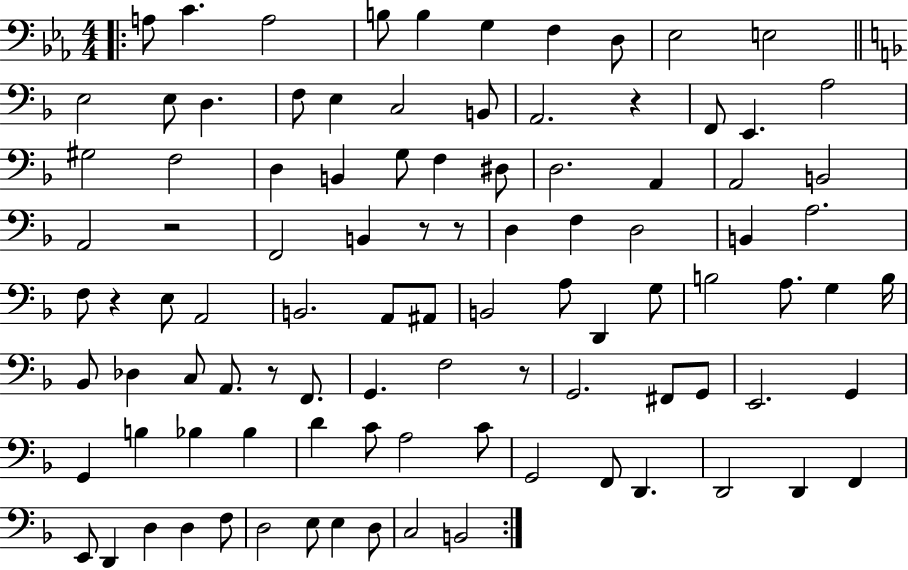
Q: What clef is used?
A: bass